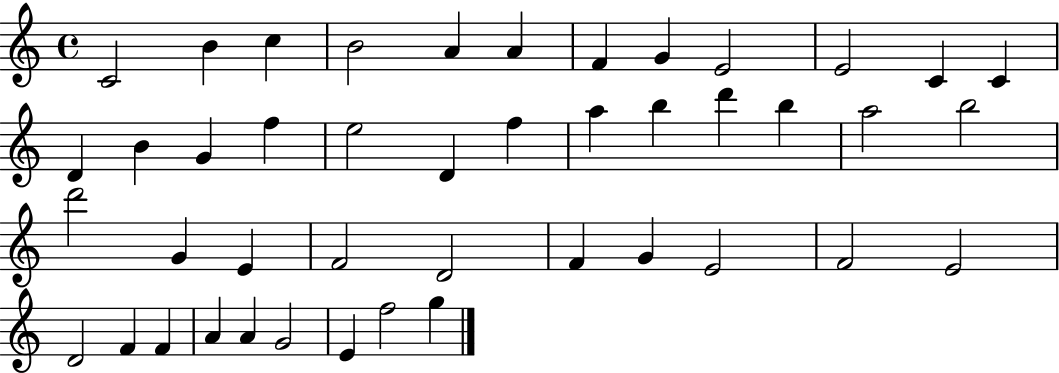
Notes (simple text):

C4/h B4/q C5/q B4/h A4/q A4/q F4/q G4/q E4/h E4/h C4/q C4/q D4/q B4/q G4/q F5/q E5/h D4/q F5/q A5/q B5/q D6/q B5/q A5/h B5/h D6/h G4/q E4/q F4/h D4/h F4/q G4/q E4/h F4/h E4/h D4/h F4/q F4/q A4/q A4/q G4/h E4/q F5/h G5/q